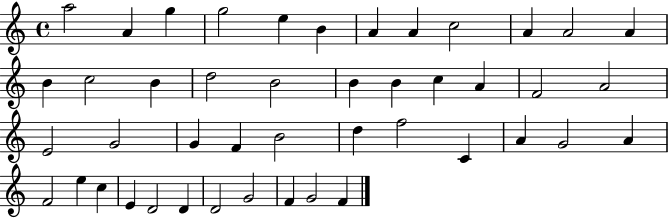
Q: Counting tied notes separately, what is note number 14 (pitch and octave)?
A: C5